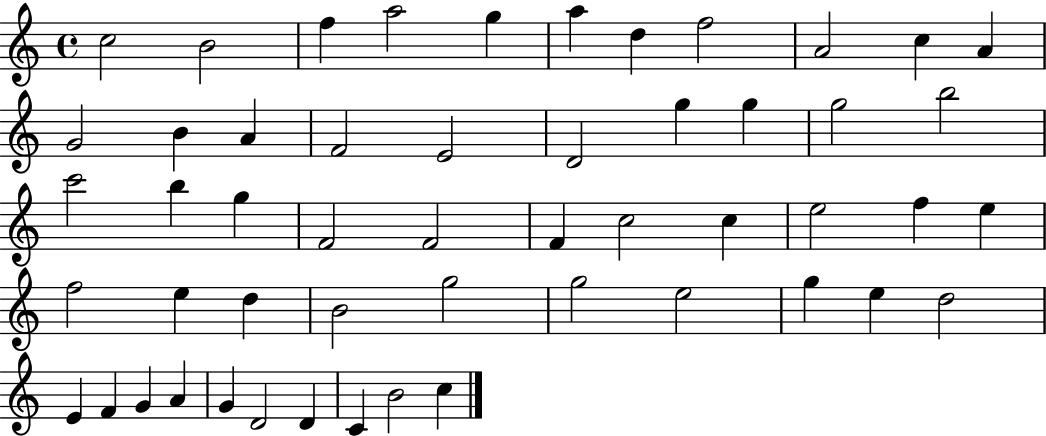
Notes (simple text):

C5/h B4/h F5/q A5/h G5/q A5/q D5/q F5/h A4/h C5/q A4/q G4/h B4/q A4/q F4/h E4/h D4/h G5/q G5/q G5/h B5/h C6/h B5/q G5/q F4/h F4/h F4/q C5/h C5/q E5/h F5/q E5/q F5/h E5/q D5/q B4/h G5/h G5/h E5/h G5/q E5/q D5/h E4/q F4/q G4/q A4/q G4/q D4/h D4/q C4/q B4/h C5/q